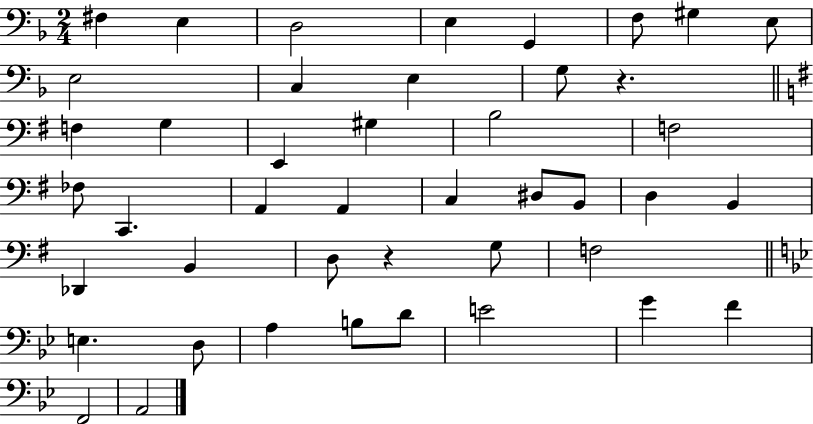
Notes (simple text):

F#3/q E3/q D3/h E3/q G2/q F3/e G#3/q E3/e E3/h C3/q E3/q G3/e R/q. F3/q G3/q E2/q G#3/q B3/h F3/h Fb3/e C2/q. A2/q A2/q C3/q D#3/e B2/e D3/q B2/q Db2/q B2/q D3/e R/q G3/e F3/h E3/q. D3/e A3/q B3/e D4/e E4/h G4/q F4/q F2/h A2/h